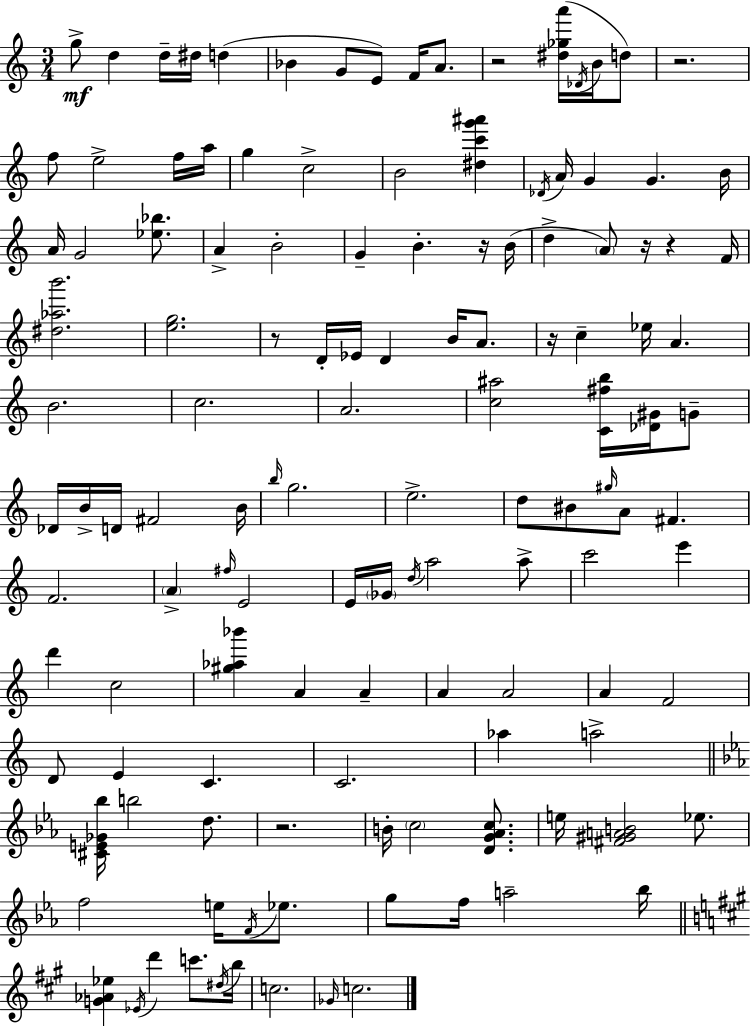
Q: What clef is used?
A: treble